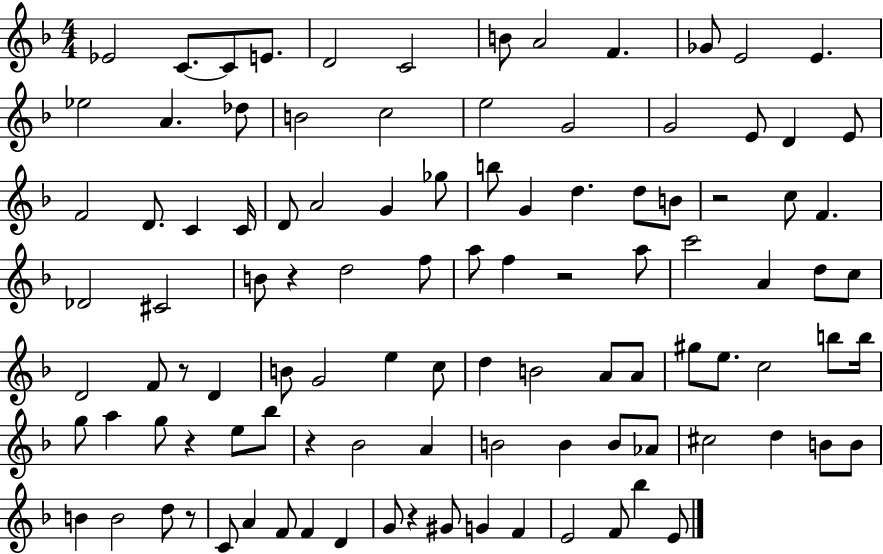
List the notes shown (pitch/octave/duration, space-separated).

Eb4/h C4/e. C4/e E4/e. D4/h C4/h B4/e A4/h F4/q. Gb4/e E4/h E4/q. Eb5/h A4/q. Db5/e B4/h C5/h E5/h G4/h G4/h E4/e D4/q E4/e F4/h D4/e. C4/q C4/s D4/e A4/h G4/q Gb5/e B5/e G4/q D5/q. D5/e B4/e R/h C5/e F4/q. Db4/h C#4/h B4/e R/q D5/h F5/e A5/e F5/q R/h A5/e C6/h A4/q D5/e C5/e D4/h F4/e R/e D4/q B4/e G4/h E5/q C5/e D5/q B4/h A4/e A4/e G#5/e E5/e. C5/h B5/e B5/s G5/e A5/q G5/e R/q E5/e Bb5/e R/q Bb4/h A4/q B4/h B4/q B4/e Ab4/e C#5/h D5/q B4/e B4/e B4/q B4/h D5/e R/e C4/e A4/q F4/e F4/q D4/q G4/e R/q G#4/e G4/q F4/q E4/h F4/e Bb5/q E4/e